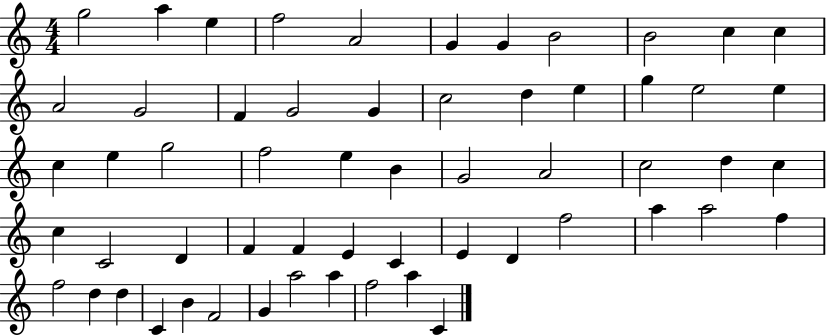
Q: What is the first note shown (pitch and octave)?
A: G5